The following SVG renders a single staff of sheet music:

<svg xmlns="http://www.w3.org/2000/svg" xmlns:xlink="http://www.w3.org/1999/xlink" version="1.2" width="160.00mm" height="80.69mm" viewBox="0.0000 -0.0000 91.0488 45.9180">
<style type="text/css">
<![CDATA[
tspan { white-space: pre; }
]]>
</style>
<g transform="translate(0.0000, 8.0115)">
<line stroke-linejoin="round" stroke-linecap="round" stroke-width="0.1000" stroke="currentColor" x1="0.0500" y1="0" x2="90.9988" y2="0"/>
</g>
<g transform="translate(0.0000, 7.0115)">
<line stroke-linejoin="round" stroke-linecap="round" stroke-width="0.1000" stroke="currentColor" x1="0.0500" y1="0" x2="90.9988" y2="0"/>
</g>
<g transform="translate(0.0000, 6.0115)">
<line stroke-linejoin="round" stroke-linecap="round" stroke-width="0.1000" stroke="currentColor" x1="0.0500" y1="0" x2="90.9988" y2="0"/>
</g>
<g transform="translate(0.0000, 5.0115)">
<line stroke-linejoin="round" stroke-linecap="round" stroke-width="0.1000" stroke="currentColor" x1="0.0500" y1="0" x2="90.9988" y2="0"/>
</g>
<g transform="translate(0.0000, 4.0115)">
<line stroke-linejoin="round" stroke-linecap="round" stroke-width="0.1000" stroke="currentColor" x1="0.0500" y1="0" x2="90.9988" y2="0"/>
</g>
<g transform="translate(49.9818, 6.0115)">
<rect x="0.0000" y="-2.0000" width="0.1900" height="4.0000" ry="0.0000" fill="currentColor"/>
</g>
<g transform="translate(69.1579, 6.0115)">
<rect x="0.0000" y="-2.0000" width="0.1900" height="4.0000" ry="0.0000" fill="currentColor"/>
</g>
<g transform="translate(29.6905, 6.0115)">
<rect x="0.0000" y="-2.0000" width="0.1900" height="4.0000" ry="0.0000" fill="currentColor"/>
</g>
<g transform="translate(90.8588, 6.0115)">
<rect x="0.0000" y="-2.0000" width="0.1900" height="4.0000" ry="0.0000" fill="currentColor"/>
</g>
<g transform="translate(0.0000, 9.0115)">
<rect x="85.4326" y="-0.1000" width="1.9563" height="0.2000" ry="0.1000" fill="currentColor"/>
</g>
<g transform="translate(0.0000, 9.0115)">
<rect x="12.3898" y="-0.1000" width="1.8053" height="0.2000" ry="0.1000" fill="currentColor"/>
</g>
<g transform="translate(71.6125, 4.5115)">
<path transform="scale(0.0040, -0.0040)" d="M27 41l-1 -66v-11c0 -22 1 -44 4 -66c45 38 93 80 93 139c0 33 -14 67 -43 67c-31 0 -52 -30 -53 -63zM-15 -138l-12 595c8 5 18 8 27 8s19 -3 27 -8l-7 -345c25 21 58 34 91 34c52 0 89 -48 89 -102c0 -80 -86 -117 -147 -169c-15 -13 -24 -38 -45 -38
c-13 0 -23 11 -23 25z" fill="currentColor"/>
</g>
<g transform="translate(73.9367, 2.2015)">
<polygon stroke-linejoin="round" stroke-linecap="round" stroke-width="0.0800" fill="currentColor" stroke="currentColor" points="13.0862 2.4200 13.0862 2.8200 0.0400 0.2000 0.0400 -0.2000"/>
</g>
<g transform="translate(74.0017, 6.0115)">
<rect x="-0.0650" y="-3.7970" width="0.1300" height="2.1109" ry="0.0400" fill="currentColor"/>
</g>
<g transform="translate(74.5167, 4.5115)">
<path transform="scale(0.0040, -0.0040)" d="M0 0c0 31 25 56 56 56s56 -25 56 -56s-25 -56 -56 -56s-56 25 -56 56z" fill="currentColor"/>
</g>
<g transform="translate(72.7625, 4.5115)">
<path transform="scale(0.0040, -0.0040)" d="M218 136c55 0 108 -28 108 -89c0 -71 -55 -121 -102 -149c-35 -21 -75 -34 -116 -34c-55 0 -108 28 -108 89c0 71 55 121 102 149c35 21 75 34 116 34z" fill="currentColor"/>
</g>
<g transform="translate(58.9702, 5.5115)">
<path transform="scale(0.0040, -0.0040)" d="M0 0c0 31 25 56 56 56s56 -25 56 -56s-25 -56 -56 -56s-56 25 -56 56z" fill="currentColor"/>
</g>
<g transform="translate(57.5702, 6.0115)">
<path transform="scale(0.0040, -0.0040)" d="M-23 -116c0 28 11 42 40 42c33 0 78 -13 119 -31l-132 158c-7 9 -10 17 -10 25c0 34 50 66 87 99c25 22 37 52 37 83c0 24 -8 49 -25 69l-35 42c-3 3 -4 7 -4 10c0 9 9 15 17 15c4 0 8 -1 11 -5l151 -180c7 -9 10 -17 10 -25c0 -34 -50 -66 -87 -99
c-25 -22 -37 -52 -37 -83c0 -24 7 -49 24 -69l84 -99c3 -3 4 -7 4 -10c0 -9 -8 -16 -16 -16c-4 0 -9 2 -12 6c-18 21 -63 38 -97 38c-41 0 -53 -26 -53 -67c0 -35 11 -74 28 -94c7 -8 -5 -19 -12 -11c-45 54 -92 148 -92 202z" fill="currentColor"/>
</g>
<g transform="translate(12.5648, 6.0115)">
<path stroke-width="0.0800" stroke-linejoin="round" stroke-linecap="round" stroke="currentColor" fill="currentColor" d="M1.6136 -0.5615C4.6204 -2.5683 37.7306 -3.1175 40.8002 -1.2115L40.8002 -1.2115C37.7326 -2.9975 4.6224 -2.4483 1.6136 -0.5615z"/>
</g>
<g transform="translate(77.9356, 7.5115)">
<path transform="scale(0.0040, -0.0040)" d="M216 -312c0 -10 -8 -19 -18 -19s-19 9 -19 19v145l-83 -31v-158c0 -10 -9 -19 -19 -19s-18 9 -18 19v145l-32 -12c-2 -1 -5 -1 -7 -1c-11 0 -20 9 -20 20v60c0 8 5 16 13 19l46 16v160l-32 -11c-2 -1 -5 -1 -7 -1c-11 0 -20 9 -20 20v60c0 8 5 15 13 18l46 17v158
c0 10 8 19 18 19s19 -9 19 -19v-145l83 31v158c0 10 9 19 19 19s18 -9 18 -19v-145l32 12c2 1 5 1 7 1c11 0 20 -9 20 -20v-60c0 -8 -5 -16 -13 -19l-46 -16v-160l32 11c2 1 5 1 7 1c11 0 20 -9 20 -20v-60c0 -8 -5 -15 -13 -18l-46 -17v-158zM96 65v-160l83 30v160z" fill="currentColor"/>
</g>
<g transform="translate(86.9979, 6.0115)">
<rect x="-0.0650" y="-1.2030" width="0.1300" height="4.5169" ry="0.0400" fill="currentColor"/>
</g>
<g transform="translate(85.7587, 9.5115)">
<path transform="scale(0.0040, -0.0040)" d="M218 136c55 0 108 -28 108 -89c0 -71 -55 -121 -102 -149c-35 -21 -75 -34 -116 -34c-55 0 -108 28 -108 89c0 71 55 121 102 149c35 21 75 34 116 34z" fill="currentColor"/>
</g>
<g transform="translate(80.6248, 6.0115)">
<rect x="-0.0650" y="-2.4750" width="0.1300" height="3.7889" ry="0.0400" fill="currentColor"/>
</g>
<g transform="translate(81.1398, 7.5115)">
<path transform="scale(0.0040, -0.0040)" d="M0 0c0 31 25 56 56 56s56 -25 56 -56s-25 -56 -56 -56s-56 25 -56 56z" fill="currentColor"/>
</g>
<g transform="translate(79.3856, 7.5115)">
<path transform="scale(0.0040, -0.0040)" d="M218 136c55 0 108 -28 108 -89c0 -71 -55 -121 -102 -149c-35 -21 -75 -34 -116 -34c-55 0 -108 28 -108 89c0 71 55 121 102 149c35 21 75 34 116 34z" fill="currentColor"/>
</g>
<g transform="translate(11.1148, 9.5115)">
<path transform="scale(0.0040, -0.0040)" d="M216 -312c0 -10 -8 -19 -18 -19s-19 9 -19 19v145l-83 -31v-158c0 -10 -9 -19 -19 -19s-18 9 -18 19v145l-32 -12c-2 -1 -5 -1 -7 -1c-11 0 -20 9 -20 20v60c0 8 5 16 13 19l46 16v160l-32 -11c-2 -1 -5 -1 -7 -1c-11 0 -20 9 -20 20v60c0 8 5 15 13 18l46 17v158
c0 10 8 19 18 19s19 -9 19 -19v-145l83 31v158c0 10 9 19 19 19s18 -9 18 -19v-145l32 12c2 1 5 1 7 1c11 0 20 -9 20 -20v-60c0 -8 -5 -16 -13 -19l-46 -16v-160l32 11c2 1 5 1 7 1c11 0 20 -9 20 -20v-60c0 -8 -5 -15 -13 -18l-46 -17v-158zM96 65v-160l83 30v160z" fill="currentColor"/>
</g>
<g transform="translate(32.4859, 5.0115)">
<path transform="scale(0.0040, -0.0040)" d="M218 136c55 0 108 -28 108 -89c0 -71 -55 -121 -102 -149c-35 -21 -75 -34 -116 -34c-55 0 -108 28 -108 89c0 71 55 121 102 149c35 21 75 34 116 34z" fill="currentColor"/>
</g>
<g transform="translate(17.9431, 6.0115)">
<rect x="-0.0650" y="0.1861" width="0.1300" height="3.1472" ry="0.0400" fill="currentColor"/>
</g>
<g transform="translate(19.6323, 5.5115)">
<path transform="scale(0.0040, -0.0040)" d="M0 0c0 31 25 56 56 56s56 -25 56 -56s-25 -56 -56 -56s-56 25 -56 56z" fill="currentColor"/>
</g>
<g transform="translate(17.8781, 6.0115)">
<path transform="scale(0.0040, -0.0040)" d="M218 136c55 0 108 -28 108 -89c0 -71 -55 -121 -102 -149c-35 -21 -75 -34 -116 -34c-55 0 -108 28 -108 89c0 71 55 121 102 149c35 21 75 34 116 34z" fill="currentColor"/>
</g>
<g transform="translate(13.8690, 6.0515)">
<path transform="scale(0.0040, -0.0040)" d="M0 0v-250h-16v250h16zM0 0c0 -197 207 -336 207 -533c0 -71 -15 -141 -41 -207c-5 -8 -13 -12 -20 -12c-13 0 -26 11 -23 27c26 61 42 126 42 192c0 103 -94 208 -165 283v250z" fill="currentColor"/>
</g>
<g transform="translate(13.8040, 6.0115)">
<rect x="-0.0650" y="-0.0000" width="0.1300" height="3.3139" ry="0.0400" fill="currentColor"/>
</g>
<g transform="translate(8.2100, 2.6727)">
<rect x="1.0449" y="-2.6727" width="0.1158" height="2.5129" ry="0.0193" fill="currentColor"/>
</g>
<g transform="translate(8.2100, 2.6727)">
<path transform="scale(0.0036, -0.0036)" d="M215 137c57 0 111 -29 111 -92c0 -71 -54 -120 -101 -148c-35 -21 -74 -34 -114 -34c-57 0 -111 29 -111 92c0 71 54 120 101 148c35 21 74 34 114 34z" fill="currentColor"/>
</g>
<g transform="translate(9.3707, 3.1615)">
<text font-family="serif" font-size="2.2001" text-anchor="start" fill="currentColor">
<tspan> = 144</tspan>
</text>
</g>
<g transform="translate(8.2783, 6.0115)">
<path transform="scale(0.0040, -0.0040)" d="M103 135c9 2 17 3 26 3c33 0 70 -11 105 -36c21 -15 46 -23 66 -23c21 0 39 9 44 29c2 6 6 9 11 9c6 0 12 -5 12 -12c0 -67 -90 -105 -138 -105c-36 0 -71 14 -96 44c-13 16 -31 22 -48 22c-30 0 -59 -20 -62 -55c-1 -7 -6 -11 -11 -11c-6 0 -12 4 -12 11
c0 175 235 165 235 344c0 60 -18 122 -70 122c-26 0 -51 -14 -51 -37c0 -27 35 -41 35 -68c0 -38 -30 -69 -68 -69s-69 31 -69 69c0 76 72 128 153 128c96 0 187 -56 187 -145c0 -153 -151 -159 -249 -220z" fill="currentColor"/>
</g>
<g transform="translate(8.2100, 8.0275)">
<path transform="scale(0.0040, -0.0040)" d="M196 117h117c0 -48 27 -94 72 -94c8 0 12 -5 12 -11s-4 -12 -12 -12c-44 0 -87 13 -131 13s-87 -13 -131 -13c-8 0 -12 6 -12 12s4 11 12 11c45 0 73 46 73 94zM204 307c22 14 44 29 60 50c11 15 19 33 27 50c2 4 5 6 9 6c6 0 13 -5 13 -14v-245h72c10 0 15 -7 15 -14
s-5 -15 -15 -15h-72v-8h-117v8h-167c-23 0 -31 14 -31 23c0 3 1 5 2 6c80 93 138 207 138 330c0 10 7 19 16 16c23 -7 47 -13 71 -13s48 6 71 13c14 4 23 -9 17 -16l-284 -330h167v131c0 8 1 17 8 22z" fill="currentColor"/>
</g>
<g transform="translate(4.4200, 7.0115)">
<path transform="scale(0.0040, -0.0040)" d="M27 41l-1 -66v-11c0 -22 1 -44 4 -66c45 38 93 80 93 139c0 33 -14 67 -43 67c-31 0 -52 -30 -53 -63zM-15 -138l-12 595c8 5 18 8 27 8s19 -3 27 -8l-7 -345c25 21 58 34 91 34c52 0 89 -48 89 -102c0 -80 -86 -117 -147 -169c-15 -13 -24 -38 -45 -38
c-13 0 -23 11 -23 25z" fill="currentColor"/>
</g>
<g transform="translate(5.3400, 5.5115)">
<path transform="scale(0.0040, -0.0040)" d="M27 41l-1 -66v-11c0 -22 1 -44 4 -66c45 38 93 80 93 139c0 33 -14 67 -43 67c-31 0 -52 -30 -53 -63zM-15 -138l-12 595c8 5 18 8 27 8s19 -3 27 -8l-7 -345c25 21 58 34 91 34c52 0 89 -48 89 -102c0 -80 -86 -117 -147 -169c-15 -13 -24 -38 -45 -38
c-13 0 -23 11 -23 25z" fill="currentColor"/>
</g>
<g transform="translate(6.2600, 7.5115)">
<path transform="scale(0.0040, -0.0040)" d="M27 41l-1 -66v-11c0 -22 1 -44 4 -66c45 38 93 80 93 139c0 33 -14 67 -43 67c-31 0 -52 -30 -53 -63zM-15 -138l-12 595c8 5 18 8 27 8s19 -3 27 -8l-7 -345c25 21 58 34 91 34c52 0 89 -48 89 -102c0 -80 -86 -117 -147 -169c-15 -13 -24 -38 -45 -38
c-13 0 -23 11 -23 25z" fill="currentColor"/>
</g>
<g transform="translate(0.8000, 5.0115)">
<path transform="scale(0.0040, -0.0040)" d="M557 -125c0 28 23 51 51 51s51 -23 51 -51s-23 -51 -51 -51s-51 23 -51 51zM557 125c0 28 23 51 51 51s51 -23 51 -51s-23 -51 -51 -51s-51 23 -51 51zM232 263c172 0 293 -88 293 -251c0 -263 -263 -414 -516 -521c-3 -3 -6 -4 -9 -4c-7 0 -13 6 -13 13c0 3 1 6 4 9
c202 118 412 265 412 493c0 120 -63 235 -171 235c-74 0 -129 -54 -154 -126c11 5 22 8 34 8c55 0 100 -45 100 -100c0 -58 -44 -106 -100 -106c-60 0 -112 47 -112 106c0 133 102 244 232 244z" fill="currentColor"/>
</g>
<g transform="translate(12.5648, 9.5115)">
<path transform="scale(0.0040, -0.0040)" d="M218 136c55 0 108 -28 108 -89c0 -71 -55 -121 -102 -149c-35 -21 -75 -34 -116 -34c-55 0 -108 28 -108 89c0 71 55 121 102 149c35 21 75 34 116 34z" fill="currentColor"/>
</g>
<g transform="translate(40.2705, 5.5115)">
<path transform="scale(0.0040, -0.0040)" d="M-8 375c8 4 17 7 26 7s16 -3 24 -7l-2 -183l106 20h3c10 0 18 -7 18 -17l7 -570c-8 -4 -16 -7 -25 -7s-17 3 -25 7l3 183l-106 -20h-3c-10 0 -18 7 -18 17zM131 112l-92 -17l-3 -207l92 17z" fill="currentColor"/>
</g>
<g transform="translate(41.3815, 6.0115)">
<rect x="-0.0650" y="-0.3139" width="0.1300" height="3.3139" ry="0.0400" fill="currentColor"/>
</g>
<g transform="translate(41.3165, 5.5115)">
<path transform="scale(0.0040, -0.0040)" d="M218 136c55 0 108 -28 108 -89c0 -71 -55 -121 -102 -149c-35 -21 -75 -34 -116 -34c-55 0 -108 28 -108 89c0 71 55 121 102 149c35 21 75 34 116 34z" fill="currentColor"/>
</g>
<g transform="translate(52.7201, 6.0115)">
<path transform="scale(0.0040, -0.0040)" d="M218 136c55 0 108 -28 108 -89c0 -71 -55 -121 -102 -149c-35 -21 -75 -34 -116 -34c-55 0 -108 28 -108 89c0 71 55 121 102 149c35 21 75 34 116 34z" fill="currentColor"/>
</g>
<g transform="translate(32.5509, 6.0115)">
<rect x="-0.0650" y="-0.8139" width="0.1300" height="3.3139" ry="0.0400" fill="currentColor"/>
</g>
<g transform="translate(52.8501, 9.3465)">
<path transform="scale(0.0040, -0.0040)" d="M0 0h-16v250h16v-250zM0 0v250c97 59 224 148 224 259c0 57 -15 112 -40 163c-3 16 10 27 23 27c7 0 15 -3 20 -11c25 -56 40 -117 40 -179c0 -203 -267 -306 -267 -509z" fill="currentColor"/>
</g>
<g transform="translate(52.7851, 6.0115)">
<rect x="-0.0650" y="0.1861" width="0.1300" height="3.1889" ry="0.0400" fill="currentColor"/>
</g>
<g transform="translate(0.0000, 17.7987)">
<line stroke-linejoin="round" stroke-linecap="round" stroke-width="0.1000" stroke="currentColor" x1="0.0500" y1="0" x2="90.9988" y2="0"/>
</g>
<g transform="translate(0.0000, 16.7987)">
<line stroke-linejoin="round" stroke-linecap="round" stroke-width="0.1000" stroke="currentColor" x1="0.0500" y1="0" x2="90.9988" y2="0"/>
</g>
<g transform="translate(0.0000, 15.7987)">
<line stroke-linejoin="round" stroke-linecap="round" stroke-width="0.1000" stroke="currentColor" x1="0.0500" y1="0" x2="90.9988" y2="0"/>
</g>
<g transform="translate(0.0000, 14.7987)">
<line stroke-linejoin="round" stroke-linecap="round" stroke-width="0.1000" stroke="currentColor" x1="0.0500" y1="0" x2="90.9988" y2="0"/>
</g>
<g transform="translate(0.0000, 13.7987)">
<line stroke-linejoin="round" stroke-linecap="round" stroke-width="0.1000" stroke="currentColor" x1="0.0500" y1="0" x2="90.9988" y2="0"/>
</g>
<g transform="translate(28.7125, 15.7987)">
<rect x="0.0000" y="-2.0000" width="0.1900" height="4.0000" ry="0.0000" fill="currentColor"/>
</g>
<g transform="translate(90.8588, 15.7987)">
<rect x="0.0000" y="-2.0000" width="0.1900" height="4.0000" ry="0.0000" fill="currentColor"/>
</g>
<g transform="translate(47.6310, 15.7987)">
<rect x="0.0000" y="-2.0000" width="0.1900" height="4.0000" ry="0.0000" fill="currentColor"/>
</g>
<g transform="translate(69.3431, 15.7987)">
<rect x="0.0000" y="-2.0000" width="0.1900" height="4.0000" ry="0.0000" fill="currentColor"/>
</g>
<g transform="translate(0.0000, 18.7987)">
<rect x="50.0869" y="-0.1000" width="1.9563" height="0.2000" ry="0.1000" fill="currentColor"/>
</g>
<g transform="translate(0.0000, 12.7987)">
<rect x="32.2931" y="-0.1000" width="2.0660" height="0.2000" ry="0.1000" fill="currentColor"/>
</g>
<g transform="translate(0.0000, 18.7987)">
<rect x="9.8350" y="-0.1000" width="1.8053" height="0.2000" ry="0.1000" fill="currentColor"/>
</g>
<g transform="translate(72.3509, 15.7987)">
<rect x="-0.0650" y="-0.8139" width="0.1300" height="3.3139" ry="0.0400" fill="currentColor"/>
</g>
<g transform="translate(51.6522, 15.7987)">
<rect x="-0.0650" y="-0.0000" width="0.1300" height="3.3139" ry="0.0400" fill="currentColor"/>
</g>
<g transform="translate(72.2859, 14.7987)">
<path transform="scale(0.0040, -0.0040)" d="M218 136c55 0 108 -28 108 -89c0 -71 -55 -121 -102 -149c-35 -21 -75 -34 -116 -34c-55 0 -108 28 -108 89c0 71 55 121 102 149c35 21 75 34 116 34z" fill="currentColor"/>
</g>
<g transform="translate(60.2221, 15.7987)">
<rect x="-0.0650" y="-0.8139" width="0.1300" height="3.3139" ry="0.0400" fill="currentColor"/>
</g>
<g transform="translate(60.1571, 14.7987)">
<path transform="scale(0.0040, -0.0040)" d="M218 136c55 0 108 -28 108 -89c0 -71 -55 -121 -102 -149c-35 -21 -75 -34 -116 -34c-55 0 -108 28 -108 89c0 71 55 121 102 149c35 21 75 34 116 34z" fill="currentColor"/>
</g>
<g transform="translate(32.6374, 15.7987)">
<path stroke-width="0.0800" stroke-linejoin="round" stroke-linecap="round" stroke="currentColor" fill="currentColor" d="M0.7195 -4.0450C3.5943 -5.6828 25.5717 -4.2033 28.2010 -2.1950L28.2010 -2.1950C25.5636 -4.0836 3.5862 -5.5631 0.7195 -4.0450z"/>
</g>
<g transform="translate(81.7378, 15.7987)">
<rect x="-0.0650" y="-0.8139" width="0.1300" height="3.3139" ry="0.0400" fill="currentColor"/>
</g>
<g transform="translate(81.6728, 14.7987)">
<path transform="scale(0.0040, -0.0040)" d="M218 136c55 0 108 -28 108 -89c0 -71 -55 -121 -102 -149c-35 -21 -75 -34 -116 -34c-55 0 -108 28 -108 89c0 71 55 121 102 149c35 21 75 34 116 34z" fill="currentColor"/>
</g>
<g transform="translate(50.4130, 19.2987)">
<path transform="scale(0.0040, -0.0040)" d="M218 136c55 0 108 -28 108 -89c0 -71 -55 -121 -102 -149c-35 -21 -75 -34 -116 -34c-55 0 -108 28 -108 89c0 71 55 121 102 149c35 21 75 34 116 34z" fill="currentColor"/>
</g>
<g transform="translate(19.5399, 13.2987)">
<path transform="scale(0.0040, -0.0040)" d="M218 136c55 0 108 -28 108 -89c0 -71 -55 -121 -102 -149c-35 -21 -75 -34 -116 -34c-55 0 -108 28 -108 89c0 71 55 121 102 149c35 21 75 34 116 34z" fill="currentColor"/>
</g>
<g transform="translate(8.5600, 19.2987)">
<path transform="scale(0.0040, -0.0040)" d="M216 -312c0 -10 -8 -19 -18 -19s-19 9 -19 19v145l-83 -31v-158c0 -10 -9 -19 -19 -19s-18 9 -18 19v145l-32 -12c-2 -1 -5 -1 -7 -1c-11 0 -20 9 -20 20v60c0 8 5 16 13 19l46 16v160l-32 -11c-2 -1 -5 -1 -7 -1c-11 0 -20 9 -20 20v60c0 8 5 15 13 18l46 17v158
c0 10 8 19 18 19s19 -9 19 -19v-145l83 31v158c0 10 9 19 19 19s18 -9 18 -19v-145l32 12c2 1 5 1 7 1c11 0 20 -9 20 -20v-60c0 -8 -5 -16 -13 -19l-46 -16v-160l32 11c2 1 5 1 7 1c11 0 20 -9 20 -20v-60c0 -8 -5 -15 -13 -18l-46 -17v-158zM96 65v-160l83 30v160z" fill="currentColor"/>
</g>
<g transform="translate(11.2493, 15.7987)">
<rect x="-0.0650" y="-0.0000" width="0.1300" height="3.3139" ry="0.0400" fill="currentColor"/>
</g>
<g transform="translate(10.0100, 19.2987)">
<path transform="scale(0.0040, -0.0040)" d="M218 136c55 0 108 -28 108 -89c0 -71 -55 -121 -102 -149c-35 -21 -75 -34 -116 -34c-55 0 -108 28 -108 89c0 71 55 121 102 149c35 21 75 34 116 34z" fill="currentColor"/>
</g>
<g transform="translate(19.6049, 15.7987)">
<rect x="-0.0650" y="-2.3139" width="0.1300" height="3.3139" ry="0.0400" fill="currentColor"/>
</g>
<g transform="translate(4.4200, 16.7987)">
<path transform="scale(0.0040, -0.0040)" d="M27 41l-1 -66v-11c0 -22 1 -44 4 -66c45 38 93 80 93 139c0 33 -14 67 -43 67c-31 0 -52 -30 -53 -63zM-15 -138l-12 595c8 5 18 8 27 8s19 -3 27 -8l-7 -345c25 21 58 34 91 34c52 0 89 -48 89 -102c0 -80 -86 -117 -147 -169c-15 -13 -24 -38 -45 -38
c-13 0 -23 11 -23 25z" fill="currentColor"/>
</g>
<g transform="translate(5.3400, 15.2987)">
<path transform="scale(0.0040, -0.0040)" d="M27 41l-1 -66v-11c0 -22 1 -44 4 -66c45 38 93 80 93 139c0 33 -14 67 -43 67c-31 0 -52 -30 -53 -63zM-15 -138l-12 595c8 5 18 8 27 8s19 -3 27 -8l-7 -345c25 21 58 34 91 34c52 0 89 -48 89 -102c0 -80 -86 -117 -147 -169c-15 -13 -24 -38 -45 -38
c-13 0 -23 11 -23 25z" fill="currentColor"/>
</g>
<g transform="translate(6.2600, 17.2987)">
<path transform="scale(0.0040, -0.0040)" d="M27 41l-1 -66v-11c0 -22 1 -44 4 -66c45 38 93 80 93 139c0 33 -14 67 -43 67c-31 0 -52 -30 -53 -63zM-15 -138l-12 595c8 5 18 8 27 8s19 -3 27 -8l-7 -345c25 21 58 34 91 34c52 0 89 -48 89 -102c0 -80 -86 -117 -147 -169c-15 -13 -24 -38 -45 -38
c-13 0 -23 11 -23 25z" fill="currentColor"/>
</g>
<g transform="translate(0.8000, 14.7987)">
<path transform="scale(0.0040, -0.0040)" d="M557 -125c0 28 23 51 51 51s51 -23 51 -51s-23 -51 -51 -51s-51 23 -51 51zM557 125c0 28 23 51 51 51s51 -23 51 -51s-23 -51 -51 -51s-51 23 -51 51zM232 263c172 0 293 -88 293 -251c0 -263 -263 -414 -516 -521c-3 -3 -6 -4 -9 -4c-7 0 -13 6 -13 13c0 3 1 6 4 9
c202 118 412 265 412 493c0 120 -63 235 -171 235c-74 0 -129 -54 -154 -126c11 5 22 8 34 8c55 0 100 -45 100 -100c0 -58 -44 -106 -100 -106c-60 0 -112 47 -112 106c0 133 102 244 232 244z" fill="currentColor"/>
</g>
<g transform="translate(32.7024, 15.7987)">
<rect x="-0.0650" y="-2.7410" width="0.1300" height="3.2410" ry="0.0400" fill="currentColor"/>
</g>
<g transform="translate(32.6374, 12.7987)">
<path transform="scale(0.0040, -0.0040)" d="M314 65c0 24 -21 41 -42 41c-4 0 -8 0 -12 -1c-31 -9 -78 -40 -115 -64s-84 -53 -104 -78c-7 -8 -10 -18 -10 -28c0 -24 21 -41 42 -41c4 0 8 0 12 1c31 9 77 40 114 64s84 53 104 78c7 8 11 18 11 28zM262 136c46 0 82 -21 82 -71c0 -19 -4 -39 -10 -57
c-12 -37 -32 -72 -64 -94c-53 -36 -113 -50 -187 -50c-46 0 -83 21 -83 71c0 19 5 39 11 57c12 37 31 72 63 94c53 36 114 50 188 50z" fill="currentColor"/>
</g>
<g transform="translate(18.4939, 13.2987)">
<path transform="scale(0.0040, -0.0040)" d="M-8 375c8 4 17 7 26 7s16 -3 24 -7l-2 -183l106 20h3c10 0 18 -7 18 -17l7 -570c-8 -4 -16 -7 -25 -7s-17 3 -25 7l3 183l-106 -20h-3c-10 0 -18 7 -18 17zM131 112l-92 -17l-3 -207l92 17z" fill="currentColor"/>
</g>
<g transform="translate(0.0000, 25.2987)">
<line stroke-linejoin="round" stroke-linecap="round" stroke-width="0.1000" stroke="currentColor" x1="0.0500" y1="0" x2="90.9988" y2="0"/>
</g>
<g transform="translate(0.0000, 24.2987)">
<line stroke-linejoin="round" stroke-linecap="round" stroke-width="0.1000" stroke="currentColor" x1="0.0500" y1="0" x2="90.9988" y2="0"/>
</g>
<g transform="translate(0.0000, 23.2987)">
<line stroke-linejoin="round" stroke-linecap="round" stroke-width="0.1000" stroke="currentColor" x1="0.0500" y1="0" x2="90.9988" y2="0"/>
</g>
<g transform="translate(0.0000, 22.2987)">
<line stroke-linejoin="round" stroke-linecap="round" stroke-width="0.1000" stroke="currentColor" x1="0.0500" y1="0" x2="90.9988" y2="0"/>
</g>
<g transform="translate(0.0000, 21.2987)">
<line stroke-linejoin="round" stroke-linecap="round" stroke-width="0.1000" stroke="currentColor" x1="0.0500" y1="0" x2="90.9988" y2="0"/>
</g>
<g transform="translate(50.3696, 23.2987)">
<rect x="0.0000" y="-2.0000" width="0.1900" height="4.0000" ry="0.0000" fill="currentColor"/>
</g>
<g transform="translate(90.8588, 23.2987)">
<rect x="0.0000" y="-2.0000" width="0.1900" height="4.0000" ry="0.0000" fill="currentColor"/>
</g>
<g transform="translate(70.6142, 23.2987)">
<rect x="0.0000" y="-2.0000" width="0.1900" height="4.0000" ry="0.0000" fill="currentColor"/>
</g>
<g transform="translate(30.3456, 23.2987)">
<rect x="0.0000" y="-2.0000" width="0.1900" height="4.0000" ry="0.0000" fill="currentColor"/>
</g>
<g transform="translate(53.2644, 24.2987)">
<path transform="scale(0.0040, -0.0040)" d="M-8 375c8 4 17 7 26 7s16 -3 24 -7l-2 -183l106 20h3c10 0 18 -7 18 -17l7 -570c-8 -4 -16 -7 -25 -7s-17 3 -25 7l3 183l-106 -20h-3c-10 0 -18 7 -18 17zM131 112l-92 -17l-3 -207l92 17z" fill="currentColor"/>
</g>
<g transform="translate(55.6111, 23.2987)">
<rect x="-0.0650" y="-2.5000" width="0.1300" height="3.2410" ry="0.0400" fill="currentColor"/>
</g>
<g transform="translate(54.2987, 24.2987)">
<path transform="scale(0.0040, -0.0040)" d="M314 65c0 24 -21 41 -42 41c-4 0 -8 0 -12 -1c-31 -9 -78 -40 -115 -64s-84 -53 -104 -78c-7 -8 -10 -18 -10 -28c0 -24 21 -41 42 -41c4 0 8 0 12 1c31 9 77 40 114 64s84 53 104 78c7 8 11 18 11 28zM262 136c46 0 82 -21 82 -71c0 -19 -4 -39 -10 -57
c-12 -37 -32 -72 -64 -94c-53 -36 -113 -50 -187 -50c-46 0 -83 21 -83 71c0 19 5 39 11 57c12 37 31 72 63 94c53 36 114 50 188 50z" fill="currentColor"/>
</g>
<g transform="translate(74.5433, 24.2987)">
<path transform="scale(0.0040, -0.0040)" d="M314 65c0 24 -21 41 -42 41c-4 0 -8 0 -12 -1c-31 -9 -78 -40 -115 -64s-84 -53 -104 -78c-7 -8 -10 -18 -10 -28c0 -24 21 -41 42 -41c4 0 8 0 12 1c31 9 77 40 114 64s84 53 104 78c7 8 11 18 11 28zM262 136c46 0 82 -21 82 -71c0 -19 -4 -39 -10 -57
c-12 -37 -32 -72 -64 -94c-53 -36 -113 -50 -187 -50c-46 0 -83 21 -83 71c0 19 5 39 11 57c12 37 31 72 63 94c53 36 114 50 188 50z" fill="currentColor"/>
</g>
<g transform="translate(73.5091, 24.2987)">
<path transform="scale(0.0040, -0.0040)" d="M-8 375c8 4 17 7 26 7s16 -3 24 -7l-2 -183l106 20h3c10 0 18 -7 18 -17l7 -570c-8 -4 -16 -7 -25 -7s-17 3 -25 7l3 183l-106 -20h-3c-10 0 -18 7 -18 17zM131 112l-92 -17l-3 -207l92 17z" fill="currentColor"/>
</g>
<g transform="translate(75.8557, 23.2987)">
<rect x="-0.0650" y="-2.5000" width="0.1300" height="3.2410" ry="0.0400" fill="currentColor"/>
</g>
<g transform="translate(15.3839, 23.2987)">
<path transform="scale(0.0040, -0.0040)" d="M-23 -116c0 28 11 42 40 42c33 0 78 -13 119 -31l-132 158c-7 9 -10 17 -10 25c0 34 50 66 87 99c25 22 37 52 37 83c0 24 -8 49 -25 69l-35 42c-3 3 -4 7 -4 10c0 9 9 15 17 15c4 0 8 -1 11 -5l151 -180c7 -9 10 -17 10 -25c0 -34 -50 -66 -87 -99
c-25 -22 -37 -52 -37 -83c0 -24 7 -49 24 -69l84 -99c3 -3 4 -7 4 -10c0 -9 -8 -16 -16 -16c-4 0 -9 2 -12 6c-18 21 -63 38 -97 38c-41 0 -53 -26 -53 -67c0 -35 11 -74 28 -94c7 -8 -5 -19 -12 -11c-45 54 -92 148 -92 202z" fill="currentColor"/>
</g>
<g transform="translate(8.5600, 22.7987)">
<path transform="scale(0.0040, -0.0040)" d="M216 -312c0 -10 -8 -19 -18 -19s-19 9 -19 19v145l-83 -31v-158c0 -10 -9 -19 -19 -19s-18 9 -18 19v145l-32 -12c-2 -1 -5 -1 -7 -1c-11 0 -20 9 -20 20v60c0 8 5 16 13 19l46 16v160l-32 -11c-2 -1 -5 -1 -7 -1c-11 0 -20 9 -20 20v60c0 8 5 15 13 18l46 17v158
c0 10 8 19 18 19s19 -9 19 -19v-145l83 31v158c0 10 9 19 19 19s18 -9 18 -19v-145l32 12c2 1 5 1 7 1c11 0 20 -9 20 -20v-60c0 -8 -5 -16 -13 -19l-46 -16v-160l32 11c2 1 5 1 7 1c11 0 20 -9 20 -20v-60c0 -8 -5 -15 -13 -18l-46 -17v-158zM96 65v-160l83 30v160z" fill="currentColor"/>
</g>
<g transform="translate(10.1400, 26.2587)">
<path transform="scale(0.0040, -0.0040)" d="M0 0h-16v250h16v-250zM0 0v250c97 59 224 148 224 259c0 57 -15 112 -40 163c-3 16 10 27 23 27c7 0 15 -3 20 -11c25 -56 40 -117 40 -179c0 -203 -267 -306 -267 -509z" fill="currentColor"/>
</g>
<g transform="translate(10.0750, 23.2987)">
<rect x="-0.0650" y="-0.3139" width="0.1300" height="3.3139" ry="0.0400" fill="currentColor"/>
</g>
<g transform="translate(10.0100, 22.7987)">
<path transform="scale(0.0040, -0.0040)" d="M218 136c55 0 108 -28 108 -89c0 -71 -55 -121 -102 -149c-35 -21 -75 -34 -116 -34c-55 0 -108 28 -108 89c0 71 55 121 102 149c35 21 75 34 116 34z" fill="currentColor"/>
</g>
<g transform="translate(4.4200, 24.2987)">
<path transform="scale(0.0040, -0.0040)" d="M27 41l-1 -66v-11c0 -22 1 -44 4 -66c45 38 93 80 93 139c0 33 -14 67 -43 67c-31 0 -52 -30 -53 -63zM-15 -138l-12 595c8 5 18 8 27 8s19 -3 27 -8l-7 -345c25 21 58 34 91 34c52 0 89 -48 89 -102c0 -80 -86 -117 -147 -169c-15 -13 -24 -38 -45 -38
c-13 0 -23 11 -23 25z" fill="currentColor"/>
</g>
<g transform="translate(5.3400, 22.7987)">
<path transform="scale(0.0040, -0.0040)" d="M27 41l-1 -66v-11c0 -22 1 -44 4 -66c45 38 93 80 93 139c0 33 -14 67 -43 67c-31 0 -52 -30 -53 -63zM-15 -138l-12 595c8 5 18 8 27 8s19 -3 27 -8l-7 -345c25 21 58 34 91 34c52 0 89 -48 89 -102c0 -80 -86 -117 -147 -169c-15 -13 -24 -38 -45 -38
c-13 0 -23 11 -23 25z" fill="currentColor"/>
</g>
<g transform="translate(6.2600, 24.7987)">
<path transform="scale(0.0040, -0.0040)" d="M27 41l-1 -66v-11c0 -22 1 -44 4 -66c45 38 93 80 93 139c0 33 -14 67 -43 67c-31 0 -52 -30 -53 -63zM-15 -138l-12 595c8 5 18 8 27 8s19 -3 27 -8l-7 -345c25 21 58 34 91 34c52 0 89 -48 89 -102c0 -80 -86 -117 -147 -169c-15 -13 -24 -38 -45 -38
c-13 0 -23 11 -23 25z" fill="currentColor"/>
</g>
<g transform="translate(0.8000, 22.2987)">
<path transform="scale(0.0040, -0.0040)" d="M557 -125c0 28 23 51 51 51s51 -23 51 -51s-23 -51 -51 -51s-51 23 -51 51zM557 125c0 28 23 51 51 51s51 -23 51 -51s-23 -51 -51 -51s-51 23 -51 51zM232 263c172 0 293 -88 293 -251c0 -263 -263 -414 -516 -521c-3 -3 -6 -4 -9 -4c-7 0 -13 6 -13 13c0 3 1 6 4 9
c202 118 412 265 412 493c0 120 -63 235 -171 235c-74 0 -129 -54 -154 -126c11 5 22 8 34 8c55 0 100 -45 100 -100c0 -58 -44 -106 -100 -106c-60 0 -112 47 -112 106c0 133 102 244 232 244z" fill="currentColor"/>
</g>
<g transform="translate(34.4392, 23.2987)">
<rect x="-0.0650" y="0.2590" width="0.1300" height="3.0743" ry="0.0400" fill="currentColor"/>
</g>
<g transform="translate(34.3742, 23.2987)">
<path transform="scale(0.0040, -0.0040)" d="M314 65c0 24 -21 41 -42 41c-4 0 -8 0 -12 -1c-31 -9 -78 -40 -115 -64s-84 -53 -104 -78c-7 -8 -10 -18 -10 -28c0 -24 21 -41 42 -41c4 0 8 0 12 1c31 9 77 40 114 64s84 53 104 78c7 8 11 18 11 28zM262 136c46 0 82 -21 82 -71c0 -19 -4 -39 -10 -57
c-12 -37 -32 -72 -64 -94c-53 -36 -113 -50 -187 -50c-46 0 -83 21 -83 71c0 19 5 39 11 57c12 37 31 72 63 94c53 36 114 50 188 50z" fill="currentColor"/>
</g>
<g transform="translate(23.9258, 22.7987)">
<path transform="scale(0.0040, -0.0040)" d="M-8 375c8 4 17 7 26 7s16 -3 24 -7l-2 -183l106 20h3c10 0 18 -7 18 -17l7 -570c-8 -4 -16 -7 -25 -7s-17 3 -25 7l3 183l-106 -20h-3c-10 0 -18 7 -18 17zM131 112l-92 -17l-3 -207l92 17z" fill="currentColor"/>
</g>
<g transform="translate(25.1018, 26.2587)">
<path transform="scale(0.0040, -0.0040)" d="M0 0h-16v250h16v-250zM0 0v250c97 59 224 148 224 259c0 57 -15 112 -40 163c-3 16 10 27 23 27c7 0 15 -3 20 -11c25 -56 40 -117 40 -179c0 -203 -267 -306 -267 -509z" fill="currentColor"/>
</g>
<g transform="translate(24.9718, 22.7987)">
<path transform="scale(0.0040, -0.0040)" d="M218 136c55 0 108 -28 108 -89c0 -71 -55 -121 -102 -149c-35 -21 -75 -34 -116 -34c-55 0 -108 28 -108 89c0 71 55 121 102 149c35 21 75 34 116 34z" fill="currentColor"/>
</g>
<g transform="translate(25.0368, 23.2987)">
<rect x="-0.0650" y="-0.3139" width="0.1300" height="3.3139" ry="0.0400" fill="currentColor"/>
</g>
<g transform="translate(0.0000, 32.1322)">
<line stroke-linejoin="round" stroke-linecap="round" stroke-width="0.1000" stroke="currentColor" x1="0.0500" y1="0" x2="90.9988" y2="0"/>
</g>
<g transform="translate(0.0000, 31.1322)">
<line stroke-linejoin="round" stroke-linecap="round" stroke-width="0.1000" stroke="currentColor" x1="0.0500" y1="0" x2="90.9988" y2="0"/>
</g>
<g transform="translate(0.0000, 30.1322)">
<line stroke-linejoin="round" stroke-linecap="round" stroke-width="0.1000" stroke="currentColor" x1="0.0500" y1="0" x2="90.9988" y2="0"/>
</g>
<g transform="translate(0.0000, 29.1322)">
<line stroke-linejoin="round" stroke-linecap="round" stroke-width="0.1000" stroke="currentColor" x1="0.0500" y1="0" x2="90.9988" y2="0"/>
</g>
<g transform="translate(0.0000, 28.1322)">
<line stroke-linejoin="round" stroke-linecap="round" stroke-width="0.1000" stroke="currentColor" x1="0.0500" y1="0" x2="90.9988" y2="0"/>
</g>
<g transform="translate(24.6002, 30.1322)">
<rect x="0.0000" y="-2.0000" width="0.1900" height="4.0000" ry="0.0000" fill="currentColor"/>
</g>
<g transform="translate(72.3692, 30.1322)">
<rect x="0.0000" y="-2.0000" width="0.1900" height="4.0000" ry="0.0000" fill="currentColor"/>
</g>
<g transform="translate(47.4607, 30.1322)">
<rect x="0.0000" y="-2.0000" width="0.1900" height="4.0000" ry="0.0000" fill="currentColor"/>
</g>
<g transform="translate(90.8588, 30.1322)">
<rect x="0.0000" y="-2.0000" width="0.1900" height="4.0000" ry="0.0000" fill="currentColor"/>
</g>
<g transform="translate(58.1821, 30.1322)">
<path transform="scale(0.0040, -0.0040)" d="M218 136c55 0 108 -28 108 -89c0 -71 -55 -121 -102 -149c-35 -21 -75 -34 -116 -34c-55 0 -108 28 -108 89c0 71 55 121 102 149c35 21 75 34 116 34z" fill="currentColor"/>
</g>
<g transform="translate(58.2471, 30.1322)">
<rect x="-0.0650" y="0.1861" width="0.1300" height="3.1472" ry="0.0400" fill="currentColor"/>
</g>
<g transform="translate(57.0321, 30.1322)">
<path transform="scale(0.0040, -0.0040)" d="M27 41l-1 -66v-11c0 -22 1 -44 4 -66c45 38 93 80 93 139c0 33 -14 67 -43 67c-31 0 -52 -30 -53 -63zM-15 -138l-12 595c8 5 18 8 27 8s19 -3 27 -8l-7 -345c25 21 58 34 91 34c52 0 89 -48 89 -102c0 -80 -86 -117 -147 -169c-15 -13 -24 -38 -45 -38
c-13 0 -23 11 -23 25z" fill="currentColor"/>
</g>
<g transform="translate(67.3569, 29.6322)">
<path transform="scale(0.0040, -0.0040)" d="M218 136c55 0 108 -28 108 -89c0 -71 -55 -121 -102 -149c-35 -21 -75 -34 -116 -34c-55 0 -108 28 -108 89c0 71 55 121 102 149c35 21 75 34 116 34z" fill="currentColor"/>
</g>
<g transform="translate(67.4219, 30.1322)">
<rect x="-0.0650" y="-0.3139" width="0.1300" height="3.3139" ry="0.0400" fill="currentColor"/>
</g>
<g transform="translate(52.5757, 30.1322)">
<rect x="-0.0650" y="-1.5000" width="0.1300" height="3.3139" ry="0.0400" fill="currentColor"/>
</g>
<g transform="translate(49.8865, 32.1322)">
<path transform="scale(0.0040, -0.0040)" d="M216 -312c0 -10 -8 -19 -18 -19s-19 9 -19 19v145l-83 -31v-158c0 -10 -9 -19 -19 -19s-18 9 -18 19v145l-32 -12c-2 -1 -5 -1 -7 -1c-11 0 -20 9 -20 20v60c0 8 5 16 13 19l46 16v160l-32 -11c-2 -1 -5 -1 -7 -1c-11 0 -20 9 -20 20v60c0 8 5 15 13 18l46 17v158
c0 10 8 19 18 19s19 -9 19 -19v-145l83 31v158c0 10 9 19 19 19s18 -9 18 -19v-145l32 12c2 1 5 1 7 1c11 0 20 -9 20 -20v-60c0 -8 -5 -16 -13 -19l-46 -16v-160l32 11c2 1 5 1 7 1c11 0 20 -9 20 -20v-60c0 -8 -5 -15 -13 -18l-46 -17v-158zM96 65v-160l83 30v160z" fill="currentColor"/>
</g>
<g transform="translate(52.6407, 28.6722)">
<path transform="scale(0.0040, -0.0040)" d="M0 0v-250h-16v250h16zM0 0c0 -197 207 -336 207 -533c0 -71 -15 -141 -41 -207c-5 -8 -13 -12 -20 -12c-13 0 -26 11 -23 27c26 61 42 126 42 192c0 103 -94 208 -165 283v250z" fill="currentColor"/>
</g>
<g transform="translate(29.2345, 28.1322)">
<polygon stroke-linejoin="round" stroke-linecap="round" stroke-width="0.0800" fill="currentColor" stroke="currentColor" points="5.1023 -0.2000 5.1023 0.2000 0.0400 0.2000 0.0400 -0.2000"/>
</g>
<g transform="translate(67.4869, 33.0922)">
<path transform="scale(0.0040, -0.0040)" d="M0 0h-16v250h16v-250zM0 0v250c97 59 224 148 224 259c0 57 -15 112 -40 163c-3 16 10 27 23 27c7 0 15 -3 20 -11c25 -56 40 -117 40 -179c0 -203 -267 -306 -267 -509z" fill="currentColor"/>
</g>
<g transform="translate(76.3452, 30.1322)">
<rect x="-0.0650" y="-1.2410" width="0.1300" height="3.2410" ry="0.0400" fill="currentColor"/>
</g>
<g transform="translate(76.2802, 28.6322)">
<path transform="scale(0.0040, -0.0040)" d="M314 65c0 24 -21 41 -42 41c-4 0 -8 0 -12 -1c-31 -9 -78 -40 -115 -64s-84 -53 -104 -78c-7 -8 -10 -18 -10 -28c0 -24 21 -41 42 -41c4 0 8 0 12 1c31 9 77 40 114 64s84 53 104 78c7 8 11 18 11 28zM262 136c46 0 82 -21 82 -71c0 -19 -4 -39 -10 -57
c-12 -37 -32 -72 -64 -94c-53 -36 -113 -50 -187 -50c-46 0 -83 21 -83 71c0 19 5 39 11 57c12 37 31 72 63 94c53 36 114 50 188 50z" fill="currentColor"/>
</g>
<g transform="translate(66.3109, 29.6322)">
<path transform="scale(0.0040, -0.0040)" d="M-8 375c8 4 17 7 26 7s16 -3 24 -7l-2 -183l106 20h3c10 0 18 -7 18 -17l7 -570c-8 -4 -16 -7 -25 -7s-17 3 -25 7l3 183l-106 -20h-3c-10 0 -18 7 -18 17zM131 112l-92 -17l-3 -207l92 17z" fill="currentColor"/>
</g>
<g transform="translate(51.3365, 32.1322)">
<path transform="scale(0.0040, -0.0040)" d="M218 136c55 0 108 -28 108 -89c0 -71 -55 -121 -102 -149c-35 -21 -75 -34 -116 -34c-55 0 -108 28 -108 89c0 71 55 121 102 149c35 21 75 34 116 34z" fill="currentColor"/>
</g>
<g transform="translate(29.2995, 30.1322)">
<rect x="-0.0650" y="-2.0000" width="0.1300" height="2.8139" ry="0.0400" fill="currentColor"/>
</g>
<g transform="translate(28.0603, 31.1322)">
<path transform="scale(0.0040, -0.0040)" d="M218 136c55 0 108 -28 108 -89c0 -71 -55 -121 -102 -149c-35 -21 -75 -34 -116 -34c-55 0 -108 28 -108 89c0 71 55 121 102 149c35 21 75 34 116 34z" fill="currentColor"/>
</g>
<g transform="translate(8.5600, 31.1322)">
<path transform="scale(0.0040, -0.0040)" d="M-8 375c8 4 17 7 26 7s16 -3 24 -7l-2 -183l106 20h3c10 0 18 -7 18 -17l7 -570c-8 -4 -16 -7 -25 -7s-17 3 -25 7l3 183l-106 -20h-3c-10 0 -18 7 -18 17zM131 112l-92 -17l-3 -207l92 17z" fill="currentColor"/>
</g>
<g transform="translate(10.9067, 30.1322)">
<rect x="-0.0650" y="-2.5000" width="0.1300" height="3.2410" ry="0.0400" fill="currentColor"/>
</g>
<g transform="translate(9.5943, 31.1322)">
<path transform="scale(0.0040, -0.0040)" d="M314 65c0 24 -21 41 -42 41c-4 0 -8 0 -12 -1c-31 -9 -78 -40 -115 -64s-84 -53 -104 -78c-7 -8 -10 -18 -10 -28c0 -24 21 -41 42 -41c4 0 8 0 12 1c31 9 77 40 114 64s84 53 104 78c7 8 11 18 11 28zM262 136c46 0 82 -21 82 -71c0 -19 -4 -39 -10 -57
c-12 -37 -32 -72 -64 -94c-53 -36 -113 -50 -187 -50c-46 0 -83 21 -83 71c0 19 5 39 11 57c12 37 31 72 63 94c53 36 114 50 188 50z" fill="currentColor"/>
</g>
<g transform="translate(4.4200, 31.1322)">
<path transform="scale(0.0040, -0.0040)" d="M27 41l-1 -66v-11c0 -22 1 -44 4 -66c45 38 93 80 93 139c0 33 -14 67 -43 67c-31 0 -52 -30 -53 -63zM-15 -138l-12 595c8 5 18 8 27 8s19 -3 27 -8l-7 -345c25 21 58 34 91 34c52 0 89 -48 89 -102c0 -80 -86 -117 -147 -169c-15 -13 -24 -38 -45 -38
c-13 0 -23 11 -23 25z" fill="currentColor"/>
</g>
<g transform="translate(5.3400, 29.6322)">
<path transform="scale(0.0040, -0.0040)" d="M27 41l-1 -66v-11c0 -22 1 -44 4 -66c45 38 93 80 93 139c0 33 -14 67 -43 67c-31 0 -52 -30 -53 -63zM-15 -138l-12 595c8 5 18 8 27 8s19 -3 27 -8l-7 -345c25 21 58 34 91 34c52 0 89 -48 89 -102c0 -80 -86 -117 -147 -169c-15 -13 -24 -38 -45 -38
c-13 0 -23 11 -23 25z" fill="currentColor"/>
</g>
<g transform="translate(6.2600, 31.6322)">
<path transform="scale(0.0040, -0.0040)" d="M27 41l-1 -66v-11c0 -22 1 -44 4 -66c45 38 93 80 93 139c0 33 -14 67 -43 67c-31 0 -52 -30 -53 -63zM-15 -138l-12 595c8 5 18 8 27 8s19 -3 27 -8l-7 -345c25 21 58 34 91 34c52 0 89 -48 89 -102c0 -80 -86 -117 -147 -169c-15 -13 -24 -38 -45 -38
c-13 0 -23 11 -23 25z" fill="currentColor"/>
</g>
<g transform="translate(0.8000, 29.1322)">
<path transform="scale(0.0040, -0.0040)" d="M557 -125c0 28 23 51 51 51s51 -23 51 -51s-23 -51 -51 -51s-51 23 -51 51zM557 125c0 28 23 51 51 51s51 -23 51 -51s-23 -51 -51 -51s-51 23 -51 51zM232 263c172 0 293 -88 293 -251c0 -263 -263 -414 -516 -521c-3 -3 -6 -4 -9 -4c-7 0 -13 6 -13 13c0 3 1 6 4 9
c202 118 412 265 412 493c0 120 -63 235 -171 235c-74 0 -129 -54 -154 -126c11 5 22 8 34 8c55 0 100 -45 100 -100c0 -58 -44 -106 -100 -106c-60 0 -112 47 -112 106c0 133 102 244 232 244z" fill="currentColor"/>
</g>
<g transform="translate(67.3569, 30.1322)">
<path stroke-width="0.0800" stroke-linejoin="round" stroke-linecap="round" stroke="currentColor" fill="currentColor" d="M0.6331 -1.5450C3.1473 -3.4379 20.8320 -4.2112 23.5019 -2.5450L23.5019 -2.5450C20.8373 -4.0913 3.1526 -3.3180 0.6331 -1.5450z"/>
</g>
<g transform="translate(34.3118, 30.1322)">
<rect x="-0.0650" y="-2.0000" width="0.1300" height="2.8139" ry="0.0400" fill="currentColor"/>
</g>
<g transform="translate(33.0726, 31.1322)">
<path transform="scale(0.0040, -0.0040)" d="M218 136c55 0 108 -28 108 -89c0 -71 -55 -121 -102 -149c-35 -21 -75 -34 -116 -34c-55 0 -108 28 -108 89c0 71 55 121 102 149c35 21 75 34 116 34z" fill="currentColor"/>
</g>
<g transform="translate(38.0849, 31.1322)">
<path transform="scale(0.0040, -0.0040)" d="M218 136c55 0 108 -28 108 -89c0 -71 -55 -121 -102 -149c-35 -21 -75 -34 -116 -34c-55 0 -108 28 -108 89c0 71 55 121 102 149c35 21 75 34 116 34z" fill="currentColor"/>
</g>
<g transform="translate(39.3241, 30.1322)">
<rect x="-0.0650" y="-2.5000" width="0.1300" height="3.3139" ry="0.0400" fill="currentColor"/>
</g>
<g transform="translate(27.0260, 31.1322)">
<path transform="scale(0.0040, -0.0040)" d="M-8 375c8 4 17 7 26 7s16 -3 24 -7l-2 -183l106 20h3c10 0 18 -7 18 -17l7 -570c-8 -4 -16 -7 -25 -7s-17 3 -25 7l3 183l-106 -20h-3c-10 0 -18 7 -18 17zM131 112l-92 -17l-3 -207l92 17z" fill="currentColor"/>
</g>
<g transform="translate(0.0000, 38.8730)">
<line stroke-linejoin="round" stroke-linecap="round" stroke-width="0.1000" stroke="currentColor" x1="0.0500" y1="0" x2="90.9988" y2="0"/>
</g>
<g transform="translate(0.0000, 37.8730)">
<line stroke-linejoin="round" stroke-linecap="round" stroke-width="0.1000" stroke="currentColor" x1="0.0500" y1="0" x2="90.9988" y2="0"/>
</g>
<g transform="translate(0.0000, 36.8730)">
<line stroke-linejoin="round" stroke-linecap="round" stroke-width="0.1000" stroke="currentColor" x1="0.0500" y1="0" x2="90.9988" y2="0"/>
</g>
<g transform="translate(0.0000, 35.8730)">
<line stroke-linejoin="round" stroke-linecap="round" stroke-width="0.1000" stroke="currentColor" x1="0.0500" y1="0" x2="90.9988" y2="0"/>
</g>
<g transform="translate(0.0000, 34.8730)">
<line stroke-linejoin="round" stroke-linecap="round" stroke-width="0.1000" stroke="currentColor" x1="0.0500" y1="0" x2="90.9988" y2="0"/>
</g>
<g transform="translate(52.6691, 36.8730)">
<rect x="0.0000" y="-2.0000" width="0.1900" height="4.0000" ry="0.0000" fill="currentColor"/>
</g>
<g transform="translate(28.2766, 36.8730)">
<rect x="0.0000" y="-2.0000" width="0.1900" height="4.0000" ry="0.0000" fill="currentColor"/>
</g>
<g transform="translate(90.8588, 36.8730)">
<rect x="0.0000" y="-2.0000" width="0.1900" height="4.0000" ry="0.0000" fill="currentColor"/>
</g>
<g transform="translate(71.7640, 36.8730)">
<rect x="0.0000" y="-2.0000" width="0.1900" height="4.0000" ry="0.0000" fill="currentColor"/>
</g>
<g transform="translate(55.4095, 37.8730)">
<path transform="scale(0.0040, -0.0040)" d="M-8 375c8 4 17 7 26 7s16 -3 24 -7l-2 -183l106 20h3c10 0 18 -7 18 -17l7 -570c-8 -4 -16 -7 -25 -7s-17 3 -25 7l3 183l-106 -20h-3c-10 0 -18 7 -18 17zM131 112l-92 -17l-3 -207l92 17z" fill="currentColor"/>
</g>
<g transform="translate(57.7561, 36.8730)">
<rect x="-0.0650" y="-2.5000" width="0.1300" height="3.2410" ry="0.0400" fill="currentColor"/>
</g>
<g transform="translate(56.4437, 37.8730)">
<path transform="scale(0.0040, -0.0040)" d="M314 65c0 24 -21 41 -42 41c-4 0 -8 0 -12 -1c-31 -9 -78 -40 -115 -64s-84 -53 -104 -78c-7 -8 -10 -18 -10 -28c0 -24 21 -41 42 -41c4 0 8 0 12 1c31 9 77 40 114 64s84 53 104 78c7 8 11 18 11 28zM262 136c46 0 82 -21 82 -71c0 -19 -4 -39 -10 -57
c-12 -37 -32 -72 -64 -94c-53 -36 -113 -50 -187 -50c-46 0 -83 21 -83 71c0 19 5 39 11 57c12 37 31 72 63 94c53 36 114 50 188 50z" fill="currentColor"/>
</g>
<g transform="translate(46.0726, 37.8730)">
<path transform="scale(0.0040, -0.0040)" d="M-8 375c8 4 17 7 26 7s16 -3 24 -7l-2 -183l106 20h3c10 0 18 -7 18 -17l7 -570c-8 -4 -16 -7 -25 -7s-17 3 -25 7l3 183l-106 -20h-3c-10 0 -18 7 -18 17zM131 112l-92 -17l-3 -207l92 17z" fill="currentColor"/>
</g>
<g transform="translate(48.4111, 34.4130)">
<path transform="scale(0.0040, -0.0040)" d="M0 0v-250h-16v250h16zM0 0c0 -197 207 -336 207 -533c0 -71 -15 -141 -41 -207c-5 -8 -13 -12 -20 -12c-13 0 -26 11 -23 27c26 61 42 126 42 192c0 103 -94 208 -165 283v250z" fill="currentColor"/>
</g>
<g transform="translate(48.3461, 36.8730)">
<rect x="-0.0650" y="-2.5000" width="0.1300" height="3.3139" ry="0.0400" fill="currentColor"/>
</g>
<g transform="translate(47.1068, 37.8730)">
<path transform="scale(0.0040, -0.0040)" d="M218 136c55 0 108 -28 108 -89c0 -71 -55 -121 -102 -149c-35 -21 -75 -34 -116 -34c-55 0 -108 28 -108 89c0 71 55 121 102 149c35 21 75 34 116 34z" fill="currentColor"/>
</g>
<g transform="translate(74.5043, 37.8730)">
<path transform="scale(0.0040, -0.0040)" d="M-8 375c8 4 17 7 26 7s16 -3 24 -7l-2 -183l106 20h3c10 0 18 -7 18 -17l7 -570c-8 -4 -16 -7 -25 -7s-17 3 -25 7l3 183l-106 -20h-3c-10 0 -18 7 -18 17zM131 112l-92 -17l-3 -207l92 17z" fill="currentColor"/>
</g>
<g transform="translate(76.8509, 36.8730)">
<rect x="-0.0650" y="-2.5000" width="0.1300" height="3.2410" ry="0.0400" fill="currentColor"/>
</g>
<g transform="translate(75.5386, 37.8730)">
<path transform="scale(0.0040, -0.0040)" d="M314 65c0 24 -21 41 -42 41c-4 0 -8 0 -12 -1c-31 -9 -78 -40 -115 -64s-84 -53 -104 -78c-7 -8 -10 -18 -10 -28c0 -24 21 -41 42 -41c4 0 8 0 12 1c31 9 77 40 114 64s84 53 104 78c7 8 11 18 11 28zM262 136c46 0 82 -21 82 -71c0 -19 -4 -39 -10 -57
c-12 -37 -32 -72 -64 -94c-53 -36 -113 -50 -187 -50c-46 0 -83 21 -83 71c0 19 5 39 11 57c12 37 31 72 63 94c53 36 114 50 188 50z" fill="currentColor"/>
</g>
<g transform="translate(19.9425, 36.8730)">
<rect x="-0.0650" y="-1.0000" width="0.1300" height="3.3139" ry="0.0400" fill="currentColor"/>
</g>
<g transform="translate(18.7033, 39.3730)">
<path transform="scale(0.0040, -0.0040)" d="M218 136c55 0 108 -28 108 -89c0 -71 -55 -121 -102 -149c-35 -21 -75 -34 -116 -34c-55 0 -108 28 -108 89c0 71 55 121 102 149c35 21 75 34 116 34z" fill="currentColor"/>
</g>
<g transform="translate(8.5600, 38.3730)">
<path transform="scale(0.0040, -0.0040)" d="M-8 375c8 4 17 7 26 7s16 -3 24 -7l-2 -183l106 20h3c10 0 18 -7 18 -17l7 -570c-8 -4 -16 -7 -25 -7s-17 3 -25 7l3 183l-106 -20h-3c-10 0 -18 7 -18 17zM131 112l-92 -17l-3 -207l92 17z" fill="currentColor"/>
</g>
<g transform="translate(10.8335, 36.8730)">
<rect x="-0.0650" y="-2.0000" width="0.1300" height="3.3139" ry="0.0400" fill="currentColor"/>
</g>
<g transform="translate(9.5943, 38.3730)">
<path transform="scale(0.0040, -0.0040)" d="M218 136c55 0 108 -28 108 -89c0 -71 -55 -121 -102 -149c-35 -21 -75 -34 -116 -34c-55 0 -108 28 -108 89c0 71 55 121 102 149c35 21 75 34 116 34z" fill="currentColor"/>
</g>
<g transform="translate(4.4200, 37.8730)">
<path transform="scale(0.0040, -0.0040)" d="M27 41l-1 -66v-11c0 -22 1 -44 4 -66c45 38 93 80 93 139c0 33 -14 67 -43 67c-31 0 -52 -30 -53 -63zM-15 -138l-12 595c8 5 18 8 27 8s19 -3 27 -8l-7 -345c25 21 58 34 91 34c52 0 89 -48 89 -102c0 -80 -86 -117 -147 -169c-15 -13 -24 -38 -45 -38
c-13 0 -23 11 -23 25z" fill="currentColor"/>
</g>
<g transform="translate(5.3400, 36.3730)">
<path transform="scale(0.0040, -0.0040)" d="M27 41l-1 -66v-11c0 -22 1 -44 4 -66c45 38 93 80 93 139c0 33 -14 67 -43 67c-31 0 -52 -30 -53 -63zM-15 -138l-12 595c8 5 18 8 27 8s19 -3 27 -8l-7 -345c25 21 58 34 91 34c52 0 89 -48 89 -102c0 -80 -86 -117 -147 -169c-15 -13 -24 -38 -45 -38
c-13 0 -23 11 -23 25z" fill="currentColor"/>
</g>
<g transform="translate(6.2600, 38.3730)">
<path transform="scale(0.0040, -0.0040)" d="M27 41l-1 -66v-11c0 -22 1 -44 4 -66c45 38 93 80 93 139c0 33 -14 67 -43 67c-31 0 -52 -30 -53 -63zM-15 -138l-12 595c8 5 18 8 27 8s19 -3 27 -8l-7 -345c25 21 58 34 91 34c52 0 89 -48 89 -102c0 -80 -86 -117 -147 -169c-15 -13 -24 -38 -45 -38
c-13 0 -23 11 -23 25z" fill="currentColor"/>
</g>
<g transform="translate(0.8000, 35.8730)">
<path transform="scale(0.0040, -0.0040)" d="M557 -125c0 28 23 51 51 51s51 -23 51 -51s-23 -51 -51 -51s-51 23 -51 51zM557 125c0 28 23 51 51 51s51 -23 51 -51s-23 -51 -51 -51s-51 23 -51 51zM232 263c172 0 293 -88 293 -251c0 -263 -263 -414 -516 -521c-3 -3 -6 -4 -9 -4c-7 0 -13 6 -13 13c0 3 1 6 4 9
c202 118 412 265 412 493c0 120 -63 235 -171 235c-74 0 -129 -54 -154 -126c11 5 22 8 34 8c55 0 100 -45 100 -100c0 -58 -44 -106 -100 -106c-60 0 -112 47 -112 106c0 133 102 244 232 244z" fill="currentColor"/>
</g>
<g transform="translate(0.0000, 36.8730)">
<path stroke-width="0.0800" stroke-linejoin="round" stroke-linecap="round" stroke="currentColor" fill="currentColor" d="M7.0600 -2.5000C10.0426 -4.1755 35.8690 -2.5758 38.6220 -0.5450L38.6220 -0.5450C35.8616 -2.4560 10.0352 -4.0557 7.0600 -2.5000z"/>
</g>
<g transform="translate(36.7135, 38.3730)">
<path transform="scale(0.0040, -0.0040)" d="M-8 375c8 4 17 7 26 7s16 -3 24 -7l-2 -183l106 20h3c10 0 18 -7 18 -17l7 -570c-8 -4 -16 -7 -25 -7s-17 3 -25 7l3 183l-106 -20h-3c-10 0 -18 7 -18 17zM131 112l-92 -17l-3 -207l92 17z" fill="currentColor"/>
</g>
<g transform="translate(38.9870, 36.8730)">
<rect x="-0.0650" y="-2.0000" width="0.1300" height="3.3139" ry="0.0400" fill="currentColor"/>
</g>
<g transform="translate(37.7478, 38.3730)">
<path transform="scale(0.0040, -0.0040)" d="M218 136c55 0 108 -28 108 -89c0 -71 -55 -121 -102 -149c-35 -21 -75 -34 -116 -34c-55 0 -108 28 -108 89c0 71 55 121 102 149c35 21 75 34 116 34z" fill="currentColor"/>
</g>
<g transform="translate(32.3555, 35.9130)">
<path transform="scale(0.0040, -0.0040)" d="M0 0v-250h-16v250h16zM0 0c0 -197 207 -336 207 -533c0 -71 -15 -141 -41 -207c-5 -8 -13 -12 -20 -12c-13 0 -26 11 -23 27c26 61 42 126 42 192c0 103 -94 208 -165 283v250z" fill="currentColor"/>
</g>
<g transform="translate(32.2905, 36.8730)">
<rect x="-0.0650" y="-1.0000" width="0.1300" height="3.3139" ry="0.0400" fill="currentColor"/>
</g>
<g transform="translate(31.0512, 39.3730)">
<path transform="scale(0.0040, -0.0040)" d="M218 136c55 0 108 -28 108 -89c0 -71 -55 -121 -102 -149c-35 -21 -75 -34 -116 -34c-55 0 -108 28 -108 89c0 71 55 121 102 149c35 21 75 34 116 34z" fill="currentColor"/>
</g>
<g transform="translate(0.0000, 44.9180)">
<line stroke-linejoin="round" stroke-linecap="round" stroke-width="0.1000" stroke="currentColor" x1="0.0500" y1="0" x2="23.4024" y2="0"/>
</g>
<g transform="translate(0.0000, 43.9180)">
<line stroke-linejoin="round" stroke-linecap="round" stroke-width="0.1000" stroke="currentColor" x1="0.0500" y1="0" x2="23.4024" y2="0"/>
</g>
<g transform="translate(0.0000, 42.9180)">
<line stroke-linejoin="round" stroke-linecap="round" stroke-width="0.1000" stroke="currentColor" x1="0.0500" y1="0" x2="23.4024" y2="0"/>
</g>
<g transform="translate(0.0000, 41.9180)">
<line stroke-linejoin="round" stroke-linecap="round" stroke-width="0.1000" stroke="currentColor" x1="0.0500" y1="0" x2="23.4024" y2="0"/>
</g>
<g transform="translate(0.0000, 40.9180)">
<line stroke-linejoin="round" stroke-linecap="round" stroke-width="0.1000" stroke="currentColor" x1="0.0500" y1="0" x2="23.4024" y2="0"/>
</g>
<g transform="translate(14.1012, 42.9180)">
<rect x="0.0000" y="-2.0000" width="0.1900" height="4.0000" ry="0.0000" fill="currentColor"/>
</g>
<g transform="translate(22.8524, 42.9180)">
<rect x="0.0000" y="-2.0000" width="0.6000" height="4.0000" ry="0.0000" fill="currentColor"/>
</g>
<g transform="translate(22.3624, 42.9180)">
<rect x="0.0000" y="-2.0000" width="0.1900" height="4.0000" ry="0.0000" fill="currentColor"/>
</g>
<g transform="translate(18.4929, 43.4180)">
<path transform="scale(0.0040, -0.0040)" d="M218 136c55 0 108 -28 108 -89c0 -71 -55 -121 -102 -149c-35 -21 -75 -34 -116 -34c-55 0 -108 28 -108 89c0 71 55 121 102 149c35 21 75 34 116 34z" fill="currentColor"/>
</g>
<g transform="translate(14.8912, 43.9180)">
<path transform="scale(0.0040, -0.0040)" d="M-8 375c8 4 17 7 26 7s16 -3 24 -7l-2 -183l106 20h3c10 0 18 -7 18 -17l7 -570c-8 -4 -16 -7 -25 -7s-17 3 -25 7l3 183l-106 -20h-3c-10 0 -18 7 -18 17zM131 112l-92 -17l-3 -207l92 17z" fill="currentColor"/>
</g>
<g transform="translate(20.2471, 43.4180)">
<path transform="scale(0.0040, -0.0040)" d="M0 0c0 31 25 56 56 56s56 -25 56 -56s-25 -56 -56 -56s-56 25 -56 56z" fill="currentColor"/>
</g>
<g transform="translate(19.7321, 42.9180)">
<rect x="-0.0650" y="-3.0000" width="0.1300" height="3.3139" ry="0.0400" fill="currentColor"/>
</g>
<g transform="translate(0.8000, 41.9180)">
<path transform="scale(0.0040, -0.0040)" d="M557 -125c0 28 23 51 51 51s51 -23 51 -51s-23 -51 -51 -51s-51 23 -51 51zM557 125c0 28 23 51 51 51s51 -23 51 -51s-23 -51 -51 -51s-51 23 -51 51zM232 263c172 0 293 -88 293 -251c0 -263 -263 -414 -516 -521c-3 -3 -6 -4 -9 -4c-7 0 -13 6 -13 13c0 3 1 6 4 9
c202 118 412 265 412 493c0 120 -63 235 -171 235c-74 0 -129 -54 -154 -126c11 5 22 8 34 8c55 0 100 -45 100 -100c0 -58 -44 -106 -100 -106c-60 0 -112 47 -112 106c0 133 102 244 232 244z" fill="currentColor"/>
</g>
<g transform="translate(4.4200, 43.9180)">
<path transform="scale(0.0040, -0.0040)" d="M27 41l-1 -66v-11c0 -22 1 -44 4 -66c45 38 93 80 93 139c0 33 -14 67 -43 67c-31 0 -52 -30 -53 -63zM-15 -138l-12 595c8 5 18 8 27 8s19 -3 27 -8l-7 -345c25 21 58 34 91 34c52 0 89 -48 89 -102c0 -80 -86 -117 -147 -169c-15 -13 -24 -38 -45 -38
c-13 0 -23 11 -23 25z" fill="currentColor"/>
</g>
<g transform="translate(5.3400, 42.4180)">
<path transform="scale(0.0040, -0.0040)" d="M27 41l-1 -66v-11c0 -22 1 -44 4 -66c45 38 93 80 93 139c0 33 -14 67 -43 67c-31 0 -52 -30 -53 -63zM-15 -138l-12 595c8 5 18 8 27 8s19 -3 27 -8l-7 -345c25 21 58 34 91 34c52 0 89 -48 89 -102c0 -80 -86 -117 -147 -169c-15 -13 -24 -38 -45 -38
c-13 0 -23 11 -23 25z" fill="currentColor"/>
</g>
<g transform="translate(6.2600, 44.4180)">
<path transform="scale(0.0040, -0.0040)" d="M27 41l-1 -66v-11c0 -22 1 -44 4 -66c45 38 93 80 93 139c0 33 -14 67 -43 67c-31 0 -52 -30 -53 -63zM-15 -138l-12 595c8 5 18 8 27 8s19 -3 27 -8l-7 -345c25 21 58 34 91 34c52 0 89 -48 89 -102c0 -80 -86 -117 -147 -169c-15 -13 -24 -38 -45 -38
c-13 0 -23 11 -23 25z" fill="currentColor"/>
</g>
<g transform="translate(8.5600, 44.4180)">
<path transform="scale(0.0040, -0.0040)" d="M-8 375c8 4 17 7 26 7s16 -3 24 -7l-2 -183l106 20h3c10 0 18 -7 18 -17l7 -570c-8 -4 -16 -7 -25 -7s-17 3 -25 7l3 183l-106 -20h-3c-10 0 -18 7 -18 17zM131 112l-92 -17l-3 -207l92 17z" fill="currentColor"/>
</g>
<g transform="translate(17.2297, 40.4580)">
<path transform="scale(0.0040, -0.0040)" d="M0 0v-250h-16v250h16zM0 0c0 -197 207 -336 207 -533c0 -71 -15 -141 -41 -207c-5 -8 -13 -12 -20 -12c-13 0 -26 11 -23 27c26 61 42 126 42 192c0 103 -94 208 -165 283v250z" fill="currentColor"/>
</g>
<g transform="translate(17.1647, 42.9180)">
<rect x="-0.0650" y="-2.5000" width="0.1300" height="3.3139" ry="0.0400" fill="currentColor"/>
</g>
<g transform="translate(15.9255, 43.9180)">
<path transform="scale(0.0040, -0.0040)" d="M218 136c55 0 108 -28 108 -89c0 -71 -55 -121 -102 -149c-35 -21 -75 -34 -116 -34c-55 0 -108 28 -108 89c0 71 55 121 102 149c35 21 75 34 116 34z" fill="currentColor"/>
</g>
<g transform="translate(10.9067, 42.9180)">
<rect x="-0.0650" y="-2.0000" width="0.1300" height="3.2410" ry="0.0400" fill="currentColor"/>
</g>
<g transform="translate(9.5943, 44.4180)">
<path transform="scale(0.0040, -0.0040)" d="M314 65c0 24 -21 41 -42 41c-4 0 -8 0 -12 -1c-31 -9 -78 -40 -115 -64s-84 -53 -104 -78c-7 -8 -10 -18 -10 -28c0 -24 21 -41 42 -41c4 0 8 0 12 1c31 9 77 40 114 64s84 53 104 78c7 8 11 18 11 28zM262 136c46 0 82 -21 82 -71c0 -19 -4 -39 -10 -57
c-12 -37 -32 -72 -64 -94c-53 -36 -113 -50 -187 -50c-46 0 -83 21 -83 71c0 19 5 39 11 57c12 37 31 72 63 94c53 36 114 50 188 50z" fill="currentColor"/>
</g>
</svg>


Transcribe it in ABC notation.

X:1
T:
M:2/4
L:1/8
Q:1/4=144
K:Eb clef=bass
(^D,, =D,3 | F,2 =E,2 | D,) z3 | _G,3/2 ^A,,3/2 D,, |
^D,,2 =B,2 | (C4 | D,,2 F,2) | F,2 F,2 |
^E, z2 =E, | D,4 | =B,,4 | =B,,4 |
=B,,4 | =B,, =B,, =B,,2 | ^G,, _D,2 (=E, | G,4 |
=A,,2 F,,2 | F,, =A,,2) =B,, | =B,,4 | =B,,4 |
=A,,4 | =B,, C,3 |]